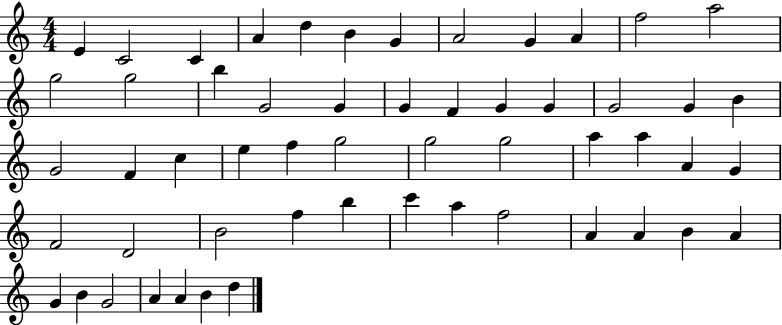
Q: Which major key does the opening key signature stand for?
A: C major